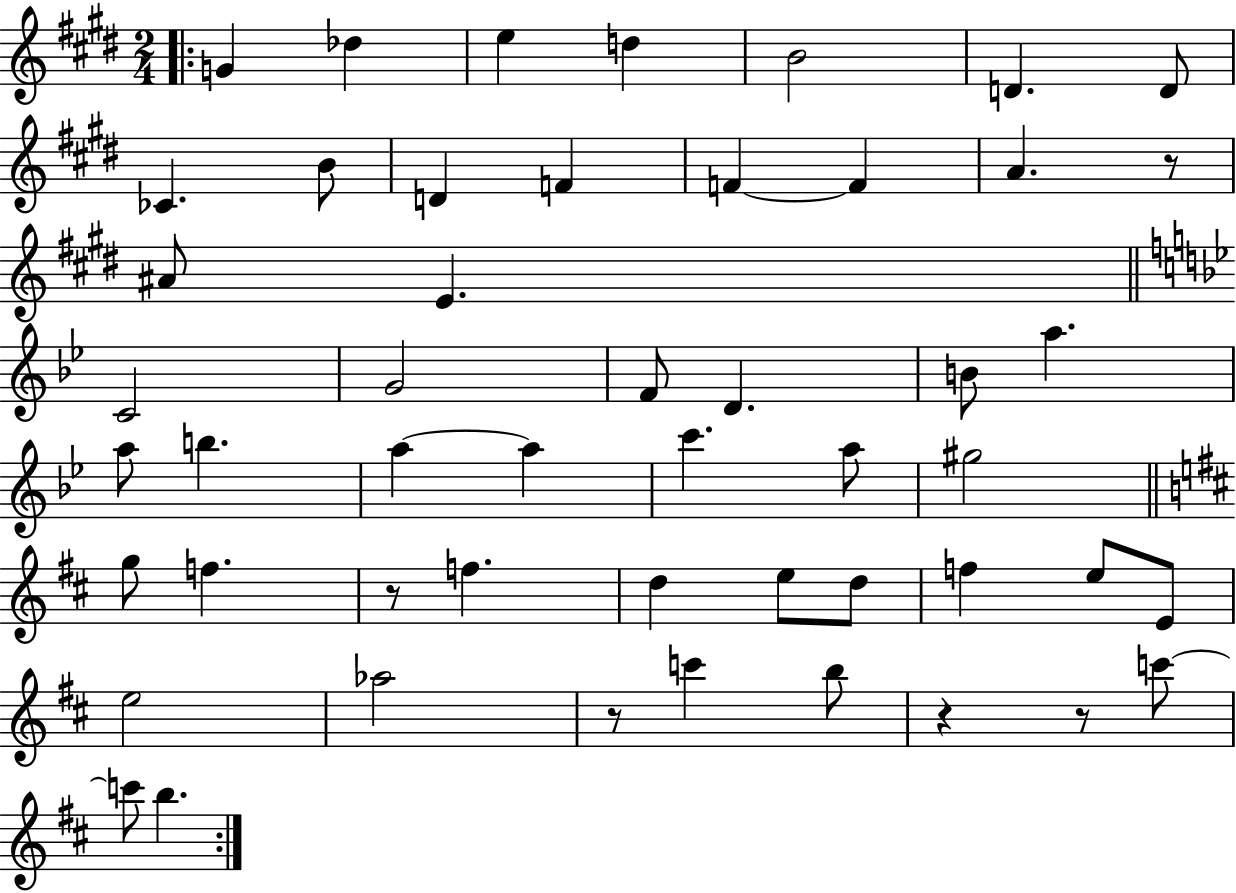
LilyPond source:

{
  \clef treble
  \numericTimeSignature
  \time 2/4
  \key e \major
  \repeat volta 2 { \bar ".|:" g'4 des''4 | e''4 d''4 | b'2 | d'4. d'8 | \break ces'4. b'8 | d'4 f'4 | f'4~ f'4 | a'4. r8 | \break ais'8 e'4. | \bar "||" \break \key g \minor c'2 | g'2 | f'8 d'4. | b'8 a''4. | \break a''8 b''4. | a''4~ a''4 | c'''4. a''8 | gis''2 | \break \bar "||" \break \key d \major g''8 f''4. | r8 f''4. | d''4 e''8 d''8 | f''4 e''8 e'8 | \break e''2 | aes''2 | r8 c'''4 b''8 | r4 r8 c'''8~ | \break c'''8 b''4. | }
}